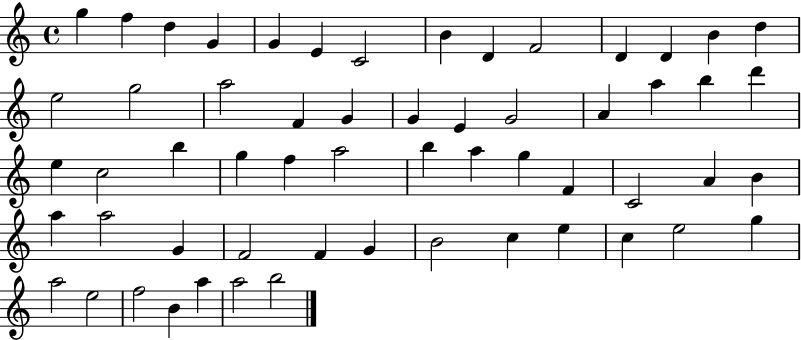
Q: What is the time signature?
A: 4/4